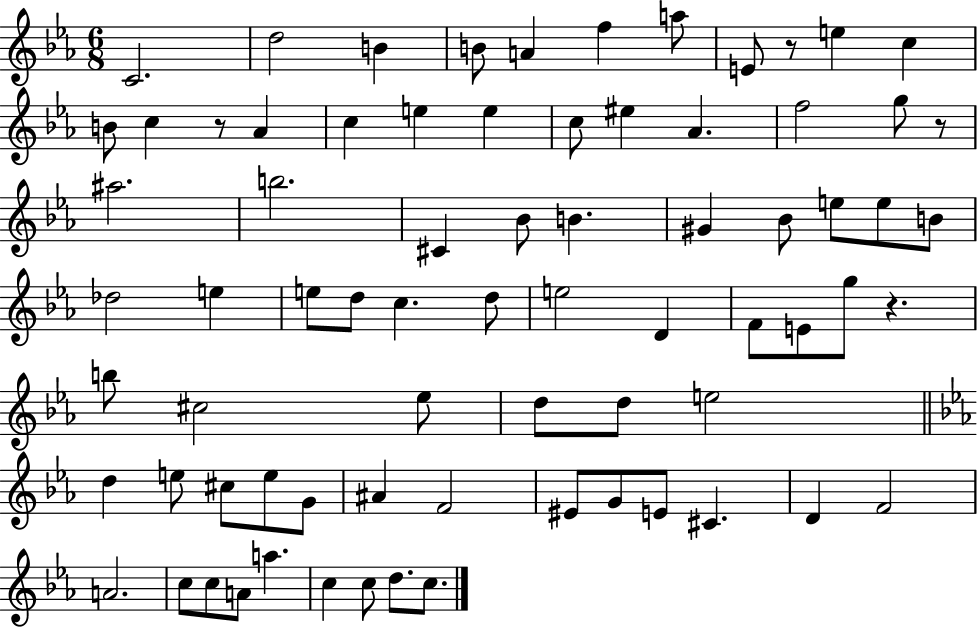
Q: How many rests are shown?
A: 4